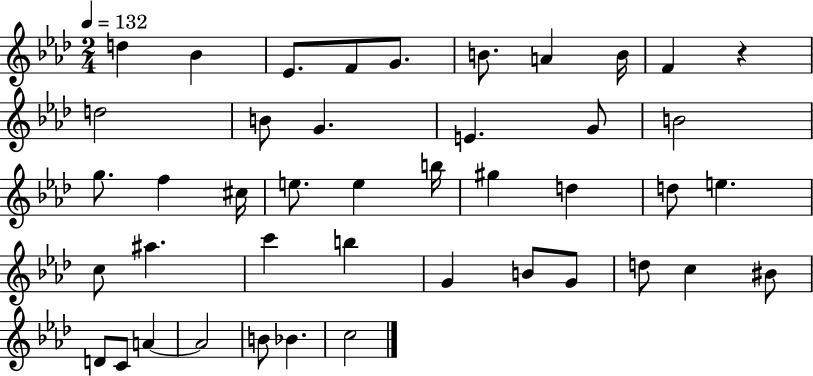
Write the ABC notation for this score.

X:1
T:
M:2/4
L:1/8
Q:1/4=132
K:Ab
=d2 B2 | E3/2 F G3/2 | =B3/2 =A2 =B/2 | F2 z2 |
=d4 | =B G3 | =E3 G | =B4 |
g3/2 f2 ^c/2 | =e3/2 =e2 =b/2 | ^g2 =d2 | =d =e3 |
c ^a3 | c'2 =b2 | G2 =B G | =d c2 ^B |
=D C =A2- | =A4 | =B _B3 | c4 |]